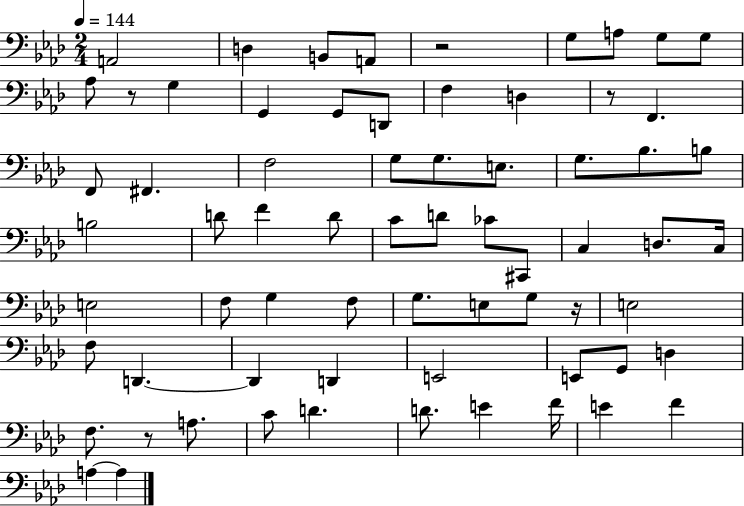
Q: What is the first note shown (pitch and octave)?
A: A2